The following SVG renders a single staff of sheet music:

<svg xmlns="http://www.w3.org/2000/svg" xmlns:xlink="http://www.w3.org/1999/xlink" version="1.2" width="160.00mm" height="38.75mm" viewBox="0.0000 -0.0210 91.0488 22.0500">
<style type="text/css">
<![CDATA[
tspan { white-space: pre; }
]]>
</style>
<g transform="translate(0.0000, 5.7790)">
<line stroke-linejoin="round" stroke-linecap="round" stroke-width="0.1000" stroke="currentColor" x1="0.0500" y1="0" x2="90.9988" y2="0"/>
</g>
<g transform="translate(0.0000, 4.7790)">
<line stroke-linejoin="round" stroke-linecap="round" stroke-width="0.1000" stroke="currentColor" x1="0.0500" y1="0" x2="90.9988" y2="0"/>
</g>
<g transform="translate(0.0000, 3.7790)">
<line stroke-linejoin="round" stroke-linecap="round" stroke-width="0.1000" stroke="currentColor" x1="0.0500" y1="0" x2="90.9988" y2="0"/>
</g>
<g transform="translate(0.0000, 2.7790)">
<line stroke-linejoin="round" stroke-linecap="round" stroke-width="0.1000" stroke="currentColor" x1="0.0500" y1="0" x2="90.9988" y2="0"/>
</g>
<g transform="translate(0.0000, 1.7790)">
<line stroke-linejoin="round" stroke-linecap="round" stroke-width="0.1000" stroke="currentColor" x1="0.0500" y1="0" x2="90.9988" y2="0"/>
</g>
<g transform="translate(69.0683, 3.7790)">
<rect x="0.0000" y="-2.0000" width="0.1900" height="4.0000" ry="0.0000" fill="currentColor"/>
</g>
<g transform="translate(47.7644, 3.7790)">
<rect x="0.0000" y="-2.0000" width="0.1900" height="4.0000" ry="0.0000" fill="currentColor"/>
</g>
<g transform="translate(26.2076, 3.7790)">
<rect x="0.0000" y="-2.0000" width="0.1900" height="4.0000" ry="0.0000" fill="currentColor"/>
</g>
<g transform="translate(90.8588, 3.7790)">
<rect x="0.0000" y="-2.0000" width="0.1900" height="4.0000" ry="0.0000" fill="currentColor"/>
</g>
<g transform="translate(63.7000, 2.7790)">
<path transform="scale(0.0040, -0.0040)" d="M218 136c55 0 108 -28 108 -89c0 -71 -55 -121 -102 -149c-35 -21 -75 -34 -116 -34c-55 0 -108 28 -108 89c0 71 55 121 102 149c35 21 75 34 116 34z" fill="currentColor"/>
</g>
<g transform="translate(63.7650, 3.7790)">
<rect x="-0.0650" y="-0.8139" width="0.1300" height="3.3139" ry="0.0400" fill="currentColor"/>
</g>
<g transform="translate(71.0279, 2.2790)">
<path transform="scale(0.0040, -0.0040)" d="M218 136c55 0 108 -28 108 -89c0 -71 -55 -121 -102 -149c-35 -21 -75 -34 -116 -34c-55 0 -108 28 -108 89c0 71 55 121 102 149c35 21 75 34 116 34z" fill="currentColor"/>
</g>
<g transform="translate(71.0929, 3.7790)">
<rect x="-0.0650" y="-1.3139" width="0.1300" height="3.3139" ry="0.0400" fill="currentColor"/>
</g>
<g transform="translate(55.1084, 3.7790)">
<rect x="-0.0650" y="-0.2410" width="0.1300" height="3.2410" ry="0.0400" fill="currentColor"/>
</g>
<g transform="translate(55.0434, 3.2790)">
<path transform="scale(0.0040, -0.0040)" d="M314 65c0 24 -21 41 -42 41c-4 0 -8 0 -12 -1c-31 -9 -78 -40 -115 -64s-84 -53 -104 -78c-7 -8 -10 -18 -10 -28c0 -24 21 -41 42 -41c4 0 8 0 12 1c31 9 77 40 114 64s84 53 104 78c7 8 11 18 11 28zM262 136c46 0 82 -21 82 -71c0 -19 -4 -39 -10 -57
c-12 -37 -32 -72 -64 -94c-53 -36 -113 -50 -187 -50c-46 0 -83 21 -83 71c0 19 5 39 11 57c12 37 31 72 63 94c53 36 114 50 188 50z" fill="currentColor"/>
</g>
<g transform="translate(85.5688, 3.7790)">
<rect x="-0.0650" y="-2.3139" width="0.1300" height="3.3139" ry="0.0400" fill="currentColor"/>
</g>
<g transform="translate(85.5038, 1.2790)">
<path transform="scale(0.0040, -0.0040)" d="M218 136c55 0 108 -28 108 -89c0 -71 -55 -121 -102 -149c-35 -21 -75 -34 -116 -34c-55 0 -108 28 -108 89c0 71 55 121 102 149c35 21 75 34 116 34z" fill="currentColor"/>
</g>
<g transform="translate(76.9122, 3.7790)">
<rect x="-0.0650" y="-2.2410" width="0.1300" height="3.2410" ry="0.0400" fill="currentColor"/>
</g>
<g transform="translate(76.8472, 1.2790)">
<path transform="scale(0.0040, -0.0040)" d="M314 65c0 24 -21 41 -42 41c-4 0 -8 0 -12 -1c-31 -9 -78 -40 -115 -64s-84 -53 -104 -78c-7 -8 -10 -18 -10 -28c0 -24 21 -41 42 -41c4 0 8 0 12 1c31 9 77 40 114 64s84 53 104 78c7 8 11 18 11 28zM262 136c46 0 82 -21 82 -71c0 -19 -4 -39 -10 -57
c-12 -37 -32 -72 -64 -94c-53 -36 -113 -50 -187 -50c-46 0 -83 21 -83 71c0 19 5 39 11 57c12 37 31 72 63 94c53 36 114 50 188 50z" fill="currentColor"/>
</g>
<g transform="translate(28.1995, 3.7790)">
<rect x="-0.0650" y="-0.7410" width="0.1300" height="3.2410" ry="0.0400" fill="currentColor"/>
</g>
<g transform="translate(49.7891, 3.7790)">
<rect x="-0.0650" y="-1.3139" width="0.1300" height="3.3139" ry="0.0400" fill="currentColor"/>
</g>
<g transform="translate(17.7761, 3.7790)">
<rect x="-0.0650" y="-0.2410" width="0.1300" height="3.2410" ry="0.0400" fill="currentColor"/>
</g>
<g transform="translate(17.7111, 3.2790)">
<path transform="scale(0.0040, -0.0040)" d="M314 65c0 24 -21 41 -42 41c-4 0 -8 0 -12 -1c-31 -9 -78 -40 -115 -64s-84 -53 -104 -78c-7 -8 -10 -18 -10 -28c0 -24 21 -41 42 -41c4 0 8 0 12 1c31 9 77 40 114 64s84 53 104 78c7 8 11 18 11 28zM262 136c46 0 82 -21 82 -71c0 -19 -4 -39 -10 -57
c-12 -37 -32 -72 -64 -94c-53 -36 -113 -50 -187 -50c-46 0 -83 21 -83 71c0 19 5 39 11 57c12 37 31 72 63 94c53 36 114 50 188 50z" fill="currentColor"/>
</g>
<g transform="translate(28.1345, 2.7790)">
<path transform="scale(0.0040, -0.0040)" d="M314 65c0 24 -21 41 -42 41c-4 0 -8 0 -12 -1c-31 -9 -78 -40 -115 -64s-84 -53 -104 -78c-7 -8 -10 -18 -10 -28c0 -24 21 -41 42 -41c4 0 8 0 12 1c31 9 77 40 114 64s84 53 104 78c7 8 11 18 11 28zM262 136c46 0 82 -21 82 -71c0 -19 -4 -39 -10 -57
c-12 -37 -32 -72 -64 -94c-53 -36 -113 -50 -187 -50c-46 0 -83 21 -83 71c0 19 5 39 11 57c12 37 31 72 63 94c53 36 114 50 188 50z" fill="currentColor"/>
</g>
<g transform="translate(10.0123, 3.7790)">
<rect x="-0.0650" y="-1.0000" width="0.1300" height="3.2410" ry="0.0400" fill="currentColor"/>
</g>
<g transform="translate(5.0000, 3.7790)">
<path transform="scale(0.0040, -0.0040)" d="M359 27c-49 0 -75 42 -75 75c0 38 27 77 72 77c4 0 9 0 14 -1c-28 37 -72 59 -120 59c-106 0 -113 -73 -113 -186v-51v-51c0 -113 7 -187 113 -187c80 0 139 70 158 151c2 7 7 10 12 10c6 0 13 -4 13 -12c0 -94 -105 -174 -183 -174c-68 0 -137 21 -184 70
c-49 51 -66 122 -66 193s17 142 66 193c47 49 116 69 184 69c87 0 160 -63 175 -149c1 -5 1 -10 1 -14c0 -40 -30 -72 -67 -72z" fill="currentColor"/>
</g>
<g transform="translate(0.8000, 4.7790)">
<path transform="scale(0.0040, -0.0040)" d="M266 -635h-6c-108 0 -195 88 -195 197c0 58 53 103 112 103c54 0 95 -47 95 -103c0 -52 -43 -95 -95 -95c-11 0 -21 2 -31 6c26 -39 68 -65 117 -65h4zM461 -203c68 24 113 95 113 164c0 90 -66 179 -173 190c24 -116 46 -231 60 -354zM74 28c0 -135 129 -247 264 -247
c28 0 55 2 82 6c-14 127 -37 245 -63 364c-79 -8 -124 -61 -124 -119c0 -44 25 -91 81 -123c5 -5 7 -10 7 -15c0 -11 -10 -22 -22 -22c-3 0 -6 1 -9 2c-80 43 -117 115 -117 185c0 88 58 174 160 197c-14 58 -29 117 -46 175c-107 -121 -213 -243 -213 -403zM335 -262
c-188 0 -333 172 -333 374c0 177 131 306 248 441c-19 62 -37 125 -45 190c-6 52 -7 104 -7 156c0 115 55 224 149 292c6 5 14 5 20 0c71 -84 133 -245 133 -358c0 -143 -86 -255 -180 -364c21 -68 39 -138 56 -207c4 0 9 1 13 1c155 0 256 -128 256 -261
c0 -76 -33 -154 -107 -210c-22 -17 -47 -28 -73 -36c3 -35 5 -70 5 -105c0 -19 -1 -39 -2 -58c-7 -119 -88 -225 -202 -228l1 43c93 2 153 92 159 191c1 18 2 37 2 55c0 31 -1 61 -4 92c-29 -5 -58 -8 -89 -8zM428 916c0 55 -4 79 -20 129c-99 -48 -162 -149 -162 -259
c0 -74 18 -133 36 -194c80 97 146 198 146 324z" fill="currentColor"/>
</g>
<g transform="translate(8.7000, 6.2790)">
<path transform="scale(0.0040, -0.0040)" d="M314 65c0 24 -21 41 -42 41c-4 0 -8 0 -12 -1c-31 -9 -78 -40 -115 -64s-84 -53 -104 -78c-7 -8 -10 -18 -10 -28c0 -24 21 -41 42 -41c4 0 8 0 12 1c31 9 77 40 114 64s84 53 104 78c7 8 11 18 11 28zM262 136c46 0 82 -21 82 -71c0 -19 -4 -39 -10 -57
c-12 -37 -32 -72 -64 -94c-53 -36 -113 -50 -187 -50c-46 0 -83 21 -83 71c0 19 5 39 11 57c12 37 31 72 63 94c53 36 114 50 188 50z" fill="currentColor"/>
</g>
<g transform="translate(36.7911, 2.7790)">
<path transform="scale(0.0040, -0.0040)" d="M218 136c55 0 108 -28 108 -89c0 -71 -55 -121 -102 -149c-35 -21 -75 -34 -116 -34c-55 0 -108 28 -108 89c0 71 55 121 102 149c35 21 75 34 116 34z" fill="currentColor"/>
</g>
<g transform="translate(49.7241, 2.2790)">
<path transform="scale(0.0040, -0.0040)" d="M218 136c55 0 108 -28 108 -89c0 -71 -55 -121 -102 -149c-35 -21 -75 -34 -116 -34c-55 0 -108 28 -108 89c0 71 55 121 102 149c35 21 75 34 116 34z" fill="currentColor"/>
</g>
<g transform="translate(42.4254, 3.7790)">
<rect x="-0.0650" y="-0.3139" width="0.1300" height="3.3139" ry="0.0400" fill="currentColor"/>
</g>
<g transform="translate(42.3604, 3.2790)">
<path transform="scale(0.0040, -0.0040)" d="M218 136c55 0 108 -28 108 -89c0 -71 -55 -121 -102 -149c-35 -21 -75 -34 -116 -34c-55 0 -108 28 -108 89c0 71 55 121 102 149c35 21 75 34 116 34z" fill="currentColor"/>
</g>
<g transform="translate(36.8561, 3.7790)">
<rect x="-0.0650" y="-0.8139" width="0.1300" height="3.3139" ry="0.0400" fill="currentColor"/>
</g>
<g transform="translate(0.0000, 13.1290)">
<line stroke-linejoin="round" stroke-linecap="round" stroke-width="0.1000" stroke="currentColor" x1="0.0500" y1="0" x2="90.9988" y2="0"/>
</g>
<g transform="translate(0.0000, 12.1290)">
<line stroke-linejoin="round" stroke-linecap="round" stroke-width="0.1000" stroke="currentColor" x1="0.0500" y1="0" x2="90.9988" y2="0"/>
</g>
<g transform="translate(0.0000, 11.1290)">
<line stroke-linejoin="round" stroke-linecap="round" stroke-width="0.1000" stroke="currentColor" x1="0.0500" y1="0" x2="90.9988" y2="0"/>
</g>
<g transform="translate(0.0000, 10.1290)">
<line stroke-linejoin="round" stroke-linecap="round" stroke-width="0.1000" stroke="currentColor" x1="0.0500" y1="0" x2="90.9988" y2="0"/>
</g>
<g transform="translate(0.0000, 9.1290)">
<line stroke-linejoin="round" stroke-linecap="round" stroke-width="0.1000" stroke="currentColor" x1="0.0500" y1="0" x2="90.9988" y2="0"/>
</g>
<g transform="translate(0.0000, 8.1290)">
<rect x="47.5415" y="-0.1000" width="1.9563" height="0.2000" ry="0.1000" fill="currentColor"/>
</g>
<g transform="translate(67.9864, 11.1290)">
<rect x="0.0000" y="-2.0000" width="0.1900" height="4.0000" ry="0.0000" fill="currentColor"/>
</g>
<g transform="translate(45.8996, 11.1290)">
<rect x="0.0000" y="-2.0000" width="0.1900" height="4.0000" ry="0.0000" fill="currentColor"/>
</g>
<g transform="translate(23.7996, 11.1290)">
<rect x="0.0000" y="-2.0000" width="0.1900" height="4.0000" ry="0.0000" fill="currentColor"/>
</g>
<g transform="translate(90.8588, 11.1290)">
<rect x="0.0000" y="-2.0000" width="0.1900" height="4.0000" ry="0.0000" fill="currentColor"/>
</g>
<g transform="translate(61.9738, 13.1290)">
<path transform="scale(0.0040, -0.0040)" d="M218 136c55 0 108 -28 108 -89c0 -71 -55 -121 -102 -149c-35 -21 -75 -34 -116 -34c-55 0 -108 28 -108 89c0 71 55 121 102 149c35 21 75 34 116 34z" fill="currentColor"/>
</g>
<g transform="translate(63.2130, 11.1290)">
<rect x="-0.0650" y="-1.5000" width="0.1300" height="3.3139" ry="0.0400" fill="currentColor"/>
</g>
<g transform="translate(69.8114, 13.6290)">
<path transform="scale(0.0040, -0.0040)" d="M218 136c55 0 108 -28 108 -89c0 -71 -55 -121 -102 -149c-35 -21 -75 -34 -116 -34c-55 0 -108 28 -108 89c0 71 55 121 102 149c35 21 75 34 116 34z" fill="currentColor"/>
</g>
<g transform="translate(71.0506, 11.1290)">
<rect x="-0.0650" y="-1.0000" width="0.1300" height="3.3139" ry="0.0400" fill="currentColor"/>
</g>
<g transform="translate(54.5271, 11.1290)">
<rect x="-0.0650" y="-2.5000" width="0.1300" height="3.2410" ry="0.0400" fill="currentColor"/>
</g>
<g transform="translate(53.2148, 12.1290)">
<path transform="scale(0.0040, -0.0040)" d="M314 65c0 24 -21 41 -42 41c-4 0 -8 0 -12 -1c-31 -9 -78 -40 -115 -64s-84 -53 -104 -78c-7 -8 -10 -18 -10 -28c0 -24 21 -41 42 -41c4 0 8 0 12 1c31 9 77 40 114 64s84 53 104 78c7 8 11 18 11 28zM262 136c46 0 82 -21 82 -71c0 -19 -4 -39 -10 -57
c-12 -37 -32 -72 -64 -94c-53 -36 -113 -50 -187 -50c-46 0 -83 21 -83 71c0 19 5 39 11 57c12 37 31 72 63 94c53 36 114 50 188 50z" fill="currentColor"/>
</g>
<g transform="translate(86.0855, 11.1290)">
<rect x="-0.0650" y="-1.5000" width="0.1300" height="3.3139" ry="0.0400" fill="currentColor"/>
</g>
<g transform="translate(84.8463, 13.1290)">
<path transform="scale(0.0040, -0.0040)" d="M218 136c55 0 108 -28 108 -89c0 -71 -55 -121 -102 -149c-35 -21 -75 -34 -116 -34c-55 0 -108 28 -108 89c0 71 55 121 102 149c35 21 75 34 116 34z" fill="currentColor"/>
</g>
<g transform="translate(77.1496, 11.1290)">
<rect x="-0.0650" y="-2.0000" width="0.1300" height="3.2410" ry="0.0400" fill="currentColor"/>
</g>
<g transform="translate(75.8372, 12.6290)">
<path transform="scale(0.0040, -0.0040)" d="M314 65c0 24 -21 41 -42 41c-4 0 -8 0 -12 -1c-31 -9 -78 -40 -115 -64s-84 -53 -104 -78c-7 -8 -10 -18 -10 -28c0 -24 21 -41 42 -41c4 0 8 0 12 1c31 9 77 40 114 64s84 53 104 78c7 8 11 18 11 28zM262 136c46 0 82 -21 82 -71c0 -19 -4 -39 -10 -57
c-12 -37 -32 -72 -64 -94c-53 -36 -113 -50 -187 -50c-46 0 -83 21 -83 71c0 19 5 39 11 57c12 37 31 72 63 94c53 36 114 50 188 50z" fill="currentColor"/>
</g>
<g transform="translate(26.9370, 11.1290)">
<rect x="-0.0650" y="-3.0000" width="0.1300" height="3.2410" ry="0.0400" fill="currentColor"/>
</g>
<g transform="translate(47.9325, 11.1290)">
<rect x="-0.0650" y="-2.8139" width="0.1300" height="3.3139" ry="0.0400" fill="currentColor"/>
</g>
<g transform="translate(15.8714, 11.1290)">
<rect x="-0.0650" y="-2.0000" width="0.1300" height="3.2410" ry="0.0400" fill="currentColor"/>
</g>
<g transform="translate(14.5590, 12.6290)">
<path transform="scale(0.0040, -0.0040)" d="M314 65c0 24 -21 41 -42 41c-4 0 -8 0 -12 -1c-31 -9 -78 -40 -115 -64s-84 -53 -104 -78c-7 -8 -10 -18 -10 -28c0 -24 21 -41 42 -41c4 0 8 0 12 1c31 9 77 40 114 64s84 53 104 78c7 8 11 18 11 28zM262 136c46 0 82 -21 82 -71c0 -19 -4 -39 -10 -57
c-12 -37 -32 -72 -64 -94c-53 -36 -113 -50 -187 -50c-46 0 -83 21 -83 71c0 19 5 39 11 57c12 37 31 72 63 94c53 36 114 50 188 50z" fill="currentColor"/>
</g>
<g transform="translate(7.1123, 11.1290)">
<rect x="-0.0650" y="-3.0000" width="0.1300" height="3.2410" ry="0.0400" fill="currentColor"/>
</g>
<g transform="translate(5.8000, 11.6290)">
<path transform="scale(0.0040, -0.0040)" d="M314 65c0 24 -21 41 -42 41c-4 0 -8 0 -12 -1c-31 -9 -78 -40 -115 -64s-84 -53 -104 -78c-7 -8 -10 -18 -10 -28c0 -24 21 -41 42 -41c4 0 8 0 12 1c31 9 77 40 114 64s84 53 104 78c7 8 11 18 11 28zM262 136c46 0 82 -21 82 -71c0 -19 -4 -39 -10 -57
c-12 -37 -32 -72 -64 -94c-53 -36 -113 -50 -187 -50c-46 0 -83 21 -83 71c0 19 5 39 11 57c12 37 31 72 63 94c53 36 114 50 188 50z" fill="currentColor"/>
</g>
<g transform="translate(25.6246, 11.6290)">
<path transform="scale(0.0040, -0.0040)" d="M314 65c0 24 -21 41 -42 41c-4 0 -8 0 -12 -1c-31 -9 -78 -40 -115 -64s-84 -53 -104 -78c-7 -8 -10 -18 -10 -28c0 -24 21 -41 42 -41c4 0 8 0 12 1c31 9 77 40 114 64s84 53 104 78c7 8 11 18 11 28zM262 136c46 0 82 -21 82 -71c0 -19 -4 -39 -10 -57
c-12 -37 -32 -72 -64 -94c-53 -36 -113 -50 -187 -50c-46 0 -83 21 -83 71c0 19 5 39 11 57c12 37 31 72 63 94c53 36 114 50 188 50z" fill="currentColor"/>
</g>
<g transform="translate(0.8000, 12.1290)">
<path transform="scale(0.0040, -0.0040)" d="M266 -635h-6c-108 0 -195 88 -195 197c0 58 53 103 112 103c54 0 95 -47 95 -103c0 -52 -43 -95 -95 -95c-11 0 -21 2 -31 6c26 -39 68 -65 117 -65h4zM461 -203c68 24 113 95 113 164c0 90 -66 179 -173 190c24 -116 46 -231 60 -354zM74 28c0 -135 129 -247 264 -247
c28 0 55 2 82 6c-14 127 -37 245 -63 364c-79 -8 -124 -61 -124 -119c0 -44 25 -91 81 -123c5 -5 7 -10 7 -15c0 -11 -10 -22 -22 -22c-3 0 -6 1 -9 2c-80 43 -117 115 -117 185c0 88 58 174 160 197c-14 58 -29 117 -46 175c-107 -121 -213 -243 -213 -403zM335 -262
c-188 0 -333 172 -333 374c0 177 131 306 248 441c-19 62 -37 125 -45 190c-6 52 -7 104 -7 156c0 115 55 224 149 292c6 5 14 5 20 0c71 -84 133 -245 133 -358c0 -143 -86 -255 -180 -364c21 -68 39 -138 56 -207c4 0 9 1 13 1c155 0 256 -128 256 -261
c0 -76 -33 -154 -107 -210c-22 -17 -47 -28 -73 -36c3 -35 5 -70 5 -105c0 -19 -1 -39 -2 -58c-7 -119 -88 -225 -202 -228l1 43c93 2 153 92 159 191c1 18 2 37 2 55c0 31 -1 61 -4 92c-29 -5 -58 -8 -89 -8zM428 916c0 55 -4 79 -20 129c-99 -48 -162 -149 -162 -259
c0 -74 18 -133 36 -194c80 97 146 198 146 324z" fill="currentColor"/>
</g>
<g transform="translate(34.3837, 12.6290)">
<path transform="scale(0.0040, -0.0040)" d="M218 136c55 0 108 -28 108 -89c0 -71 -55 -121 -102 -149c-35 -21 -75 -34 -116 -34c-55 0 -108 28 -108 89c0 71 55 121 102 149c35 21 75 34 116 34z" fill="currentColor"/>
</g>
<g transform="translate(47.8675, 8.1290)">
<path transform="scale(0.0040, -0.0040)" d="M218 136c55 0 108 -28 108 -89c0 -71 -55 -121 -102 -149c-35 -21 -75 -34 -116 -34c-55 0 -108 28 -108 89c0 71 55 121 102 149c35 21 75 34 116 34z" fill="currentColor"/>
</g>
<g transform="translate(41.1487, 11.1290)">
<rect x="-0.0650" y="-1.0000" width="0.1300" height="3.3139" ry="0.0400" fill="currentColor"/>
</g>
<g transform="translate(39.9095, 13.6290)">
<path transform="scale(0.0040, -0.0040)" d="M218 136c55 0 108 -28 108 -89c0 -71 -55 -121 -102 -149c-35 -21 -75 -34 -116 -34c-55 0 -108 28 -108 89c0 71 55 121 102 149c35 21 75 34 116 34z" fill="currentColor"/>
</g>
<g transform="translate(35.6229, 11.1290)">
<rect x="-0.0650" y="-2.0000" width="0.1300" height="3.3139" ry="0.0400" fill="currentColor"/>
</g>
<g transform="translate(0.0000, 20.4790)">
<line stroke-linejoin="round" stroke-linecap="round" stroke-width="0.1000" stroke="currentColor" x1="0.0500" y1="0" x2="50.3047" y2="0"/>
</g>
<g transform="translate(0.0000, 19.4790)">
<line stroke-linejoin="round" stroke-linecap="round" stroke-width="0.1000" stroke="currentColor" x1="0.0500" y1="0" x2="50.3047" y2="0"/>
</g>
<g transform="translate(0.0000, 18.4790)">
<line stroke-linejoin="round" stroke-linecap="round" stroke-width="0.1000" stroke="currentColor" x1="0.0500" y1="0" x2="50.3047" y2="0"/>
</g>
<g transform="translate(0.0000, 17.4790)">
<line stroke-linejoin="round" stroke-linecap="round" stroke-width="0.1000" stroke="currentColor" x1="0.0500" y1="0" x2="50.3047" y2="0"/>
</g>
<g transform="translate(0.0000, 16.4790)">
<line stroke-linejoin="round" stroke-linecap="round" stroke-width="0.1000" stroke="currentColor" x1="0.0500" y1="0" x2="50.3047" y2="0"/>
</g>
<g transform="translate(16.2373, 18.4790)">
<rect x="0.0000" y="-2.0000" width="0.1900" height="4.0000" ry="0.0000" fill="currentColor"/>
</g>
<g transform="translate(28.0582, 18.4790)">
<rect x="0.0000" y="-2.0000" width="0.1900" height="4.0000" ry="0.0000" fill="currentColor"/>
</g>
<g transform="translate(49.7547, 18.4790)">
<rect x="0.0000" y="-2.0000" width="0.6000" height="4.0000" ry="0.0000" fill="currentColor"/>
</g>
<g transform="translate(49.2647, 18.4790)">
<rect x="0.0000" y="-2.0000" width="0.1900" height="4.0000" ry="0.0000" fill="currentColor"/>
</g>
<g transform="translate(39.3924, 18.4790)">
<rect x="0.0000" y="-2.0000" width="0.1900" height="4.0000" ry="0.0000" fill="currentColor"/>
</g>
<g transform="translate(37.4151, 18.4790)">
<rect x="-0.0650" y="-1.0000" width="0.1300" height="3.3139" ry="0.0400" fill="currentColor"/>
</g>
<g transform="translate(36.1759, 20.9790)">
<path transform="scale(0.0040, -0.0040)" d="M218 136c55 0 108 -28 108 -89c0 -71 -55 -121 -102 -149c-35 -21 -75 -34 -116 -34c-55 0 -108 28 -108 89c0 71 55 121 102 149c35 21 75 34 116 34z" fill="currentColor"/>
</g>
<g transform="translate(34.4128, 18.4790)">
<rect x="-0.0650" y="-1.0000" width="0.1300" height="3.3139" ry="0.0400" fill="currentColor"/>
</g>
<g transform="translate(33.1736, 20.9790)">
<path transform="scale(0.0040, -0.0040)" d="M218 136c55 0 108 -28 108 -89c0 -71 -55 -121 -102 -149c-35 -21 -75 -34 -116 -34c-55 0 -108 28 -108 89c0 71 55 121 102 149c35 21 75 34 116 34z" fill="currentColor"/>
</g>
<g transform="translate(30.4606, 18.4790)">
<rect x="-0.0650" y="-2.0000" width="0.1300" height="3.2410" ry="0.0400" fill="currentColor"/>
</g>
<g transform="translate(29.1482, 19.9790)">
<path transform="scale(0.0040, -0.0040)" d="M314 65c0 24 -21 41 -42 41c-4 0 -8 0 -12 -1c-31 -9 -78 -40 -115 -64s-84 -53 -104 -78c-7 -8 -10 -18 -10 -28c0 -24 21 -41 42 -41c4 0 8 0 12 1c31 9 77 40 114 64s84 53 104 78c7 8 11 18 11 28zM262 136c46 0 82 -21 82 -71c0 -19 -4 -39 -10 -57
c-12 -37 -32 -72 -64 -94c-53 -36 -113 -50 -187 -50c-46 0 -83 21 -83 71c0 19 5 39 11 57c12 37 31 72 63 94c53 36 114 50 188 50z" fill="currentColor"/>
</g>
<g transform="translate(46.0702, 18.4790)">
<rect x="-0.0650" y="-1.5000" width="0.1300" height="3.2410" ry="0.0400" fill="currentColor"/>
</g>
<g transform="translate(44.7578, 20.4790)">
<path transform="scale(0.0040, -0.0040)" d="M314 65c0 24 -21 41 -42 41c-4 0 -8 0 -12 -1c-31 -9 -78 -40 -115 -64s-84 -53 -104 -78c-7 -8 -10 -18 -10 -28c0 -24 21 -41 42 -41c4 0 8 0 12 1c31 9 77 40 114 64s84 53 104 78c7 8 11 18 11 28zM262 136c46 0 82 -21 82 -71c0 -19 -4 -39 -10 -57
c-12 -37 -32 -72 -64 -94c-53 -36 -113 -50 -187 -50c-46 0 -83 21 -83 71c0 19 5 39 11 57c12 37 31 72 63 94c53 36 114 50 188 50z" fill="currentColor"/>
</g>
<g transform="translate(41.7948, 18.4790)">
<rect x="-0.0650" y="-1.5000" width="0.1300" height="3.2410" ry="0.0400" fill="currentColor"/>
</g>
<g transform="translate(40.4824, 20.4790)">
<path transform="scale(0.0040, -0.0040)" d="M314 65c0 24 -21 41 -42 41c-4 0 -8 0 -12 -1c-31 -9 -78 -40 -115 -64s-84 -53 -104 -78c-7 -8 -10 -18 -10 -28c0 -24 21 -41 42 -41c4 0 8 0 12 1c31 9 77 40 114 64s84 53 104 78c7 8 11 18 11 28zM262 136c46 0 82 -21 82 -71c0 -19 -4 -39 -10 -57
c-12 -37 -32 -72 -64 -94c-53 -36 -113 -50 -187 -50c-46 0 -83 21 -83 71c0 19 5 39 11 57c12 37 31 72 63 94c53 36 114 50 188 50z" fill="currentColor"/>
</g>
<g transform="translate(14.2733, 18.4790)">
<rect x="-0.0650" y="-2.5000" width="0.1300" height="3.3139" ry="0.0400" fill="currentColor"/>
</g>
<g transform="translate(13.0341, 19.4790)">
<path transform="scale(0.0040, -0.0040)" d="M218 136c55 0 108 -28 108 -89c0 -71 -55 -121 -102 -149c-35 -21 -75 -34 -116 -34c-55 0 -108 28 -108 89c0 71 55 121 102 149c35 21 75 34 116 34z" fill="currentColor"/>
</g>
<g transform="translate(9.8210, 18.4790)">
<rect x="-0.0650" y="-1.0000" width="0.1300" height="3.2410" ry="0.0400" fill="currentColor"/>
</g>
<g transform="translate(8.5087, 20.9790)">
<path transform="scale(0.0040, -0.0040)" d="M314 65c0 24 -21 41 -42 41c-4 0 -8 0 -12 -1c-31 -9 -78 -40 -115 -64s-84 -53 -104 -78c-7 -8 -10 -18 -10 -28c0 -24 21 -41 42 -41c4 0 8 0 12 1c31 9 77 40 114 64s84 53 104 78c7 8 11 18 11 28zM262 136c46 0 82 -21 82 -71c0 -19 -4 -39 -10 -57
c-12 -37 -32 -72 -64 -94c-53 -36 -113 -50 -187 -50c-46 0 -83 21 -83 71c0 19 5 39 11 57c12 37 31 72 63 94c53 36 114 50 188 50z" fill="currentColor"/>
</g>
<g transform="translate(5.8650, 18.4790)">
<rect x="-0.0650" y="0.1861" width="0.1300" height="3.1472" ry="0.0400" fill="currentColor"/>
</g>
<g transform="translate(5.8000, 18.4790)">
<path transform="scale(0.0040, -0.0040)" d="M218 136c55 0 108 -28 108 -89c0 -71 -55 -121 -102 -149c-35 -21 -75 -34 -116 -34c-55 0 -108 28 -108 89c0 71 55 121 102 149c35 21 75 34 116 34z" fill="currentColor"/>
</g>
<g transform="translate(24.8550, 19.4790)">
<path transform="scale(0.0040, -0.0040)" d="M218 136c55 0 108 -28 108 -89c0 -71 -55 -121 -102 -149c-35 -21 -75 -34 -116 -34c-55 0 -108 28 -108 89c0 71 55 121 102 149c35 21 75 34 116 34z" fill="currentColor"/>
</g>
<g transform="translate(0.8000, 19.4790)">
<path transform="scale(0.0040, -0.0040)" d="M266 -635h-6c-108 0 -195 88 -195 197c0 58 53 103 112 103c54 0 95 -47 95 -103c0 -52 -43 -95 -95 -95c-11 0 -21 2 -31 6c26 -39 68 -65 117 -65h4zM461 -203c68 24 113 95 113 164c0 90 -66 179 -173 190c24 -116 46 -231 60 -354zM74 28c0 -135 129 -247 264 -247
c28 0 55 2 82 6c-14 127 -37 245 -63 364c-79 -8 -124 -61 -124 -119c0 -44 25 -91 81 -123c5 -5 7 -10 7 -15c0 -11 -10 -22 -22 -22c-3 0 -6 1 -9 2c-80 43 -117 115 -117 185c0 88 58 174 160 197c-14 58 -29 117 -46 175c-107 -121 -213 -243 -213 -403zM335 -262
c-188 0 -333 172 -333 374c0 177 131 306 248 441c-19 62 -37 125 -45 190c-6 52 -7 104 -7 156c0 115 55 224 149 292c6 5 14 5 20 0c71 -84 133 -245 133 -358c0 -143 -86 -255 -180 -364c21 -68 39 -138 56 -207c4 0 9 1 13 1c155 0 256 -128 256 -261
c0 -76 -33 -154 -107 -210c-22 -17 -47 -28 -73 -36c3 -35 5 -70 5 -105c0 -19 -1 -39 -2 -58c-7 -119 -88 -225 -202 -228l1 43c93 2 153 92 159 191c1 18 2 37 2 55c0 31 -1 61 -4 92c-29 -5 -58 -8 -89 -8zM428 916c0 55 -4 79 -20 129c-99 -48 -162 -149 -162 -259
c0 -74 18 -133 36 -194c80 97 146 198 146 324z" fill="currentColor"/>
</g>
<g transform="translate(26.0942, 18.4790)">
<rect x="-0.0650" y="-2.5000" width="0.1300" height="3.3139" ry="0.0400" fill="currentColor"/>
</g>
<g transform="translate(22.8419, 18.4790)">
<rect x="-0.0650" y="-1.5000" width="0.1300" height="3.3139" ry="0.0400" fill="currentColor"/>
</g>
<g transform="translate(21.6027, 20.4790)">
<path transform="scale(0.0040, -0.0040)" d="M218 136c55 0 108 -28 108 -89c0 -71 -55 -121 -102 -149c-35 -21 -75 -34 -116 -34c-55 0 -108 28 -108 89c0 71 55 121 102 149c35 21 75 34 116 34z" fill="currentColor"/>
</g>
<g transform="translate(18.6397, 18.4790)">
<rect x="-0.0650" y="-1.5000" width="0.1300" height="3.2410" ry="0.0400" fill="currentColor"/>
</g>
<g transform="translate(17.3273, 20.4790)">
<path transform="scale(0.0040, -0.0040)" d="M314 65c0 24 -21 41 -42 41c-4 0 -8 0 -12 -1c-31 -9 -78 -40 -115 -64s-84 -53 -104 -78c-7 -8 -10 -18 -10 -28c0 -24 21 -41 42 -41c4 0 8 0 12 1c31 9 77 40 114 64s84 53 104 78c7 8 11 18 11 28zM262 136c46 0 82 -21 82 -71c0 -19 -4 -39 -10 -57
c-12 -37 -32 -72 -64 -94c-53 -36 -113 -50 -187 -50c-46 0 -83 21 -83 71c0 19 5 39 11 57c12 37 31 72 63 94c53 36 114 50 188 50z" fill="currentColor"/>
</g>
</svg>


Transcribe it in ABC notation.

X:1
T:
M:C
L:1/8
K:C
D4 c4 | d4 d2 c2 | e2 c4 d2 | e2 g4 g2 |
A4 F4 | A4 F2 D2 | a2 G4 E2 | D2 F4 E2 |
B2 D4 G2 | E4 E2 G2 | F4 D2 D2 | E4 E4 |]